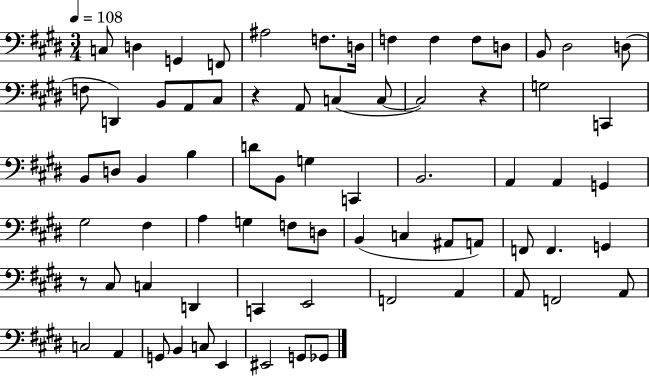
C3/e D3/q G2/q F2/e A#3/h F3/e. D3/s F3/q F3/q F3/e D3/e B2/e D#3/h D3/e F3/e D2/q B2/e A2/e C#3/e R/q A2/e C3/q C3/e C3/h R/q G3/h C2/q B2/e D3/e B2/q B3/q D4/e B2/e G3/q C2/q B2/h. A2/q A2/q G2/q G#3/h F#3/q A3/q G3/q F3/e D3/e B2/q C3/q A#2/e A2/e F2/e F2/q. G2/q R/e C#3/e C3/q D2/q C2/q E2/h F2/h A2/q A2/e F2/h A2/e C3/h A2/q G2/e B2/q C3/e E2/q E#2/h G2/e Gb2/e